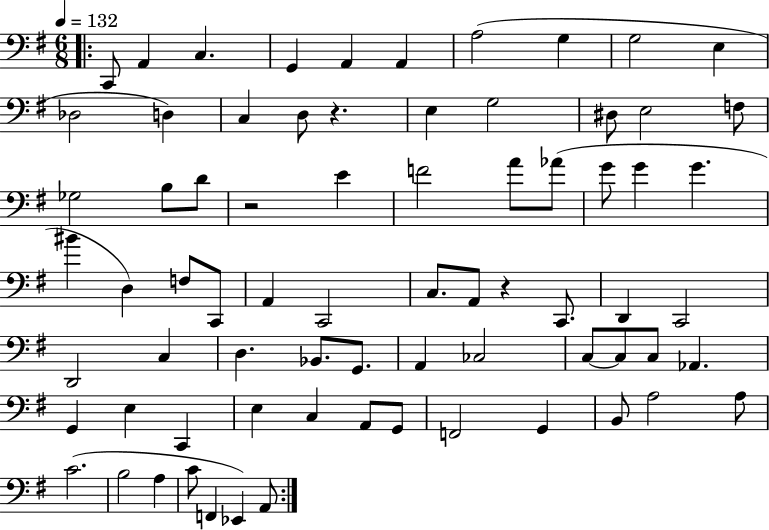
{
  \clef bass
  \numericTimeSignature
  \time 6/8
  \key g \major
  \tempo 4 = 132
  \repeat volta 2 { \bar ".|:" c,8 a,4 c4. | g,4 a,4 a,4 | a2( g4 | g2 e4 | \break des2 d4) | c4 d8 r4. | e4 g2 | dis8 e2 f8 | \break ges2 b8 d'8 | r2 e'4 | f'2 a'8 aes'8( | g'8 g'4 g'4. | \break bis'4 d4) f8 c,8 | a,4 c,2 | c8. a,8 r4 c,8. | d,4 c,2 | \break d,2 c4 | d4. bes,8. g,8. | a,4 ces2 | c8~ c8 c8 aes,4. | \break g,4 e4 c,4 | e4 c4 a,8 g,8 | f,2 g,4 | b,8 a2 a8 | \break c'2.( | b2 a4 | c'8 f,4 ees,4) a,8 | }
}